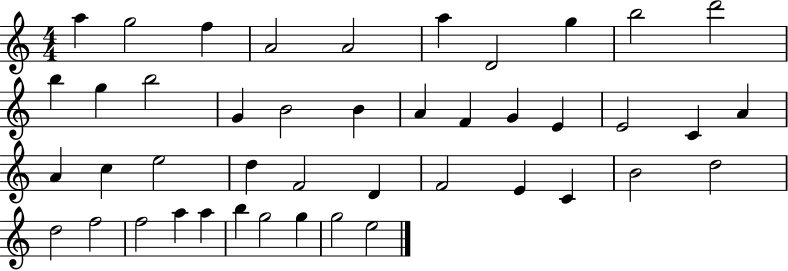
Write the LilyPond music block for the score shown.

{
  \clef treble
  \numericTimeSignature
  \time 4/4
  \key c \major
  a''4 g''2 f''4 | a'2 a'2 | a''4 d'2 g''4 | b''2 d'''2 | \break b''4 g''4 b''2 | g'4 b'2 b'4 | a'4 f'4 g'4 e'4 | e'2 c'4 a'4 | \break a'4 c''4 e''2 | d''4 f'2 d'4 | f'2 e'4 c'4 | b'2 d''2 | \break d''2 f''2 | f''2 a''4 a''4 | b''4 g''2 g''4 | g''2 e''2 | \break \bar "|."
}